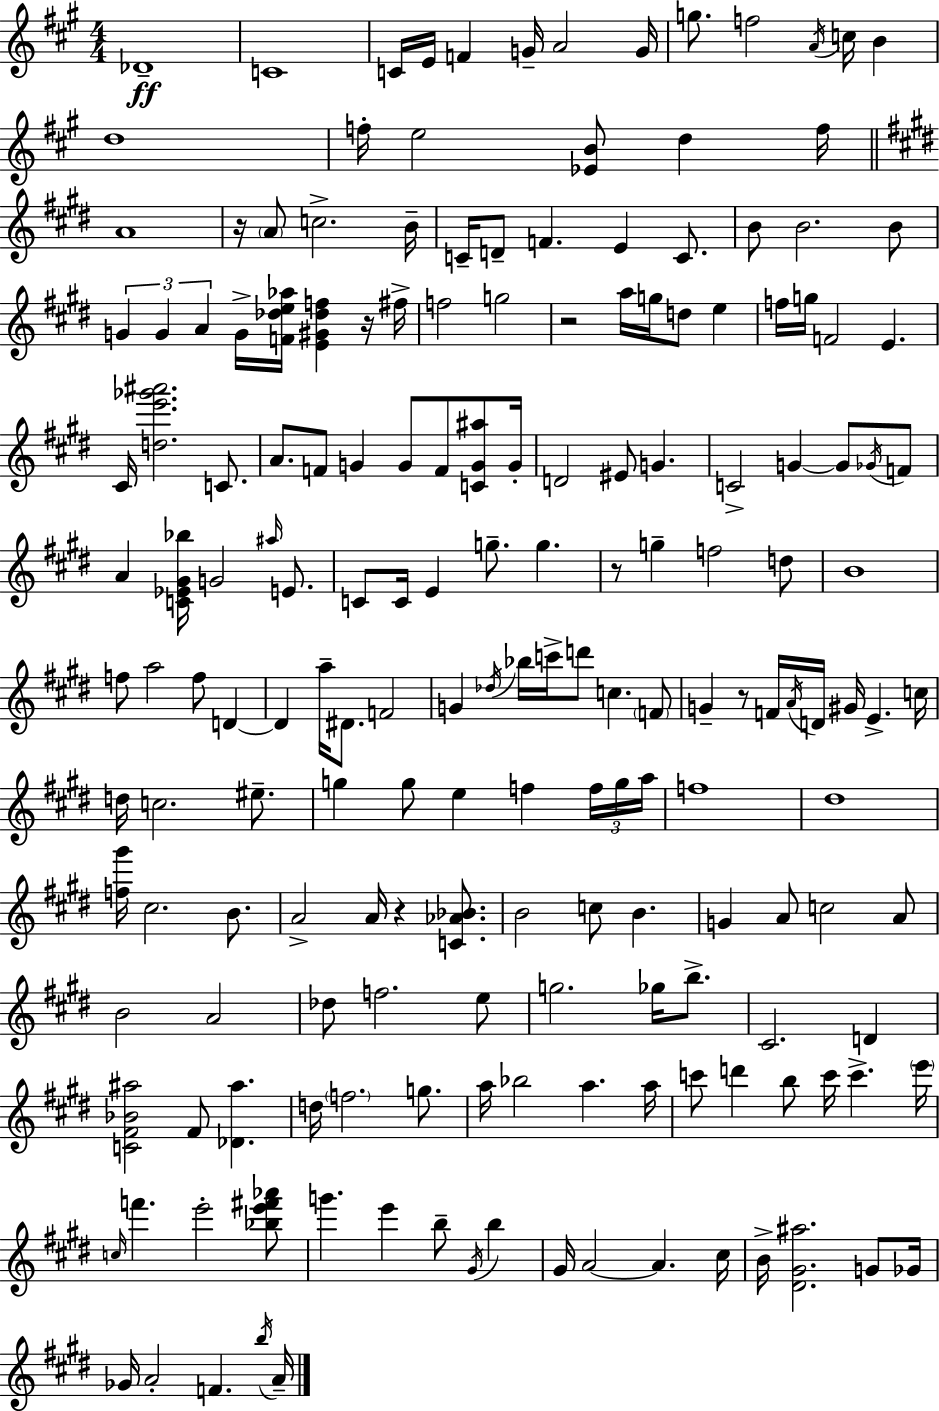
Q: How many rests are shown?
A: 6